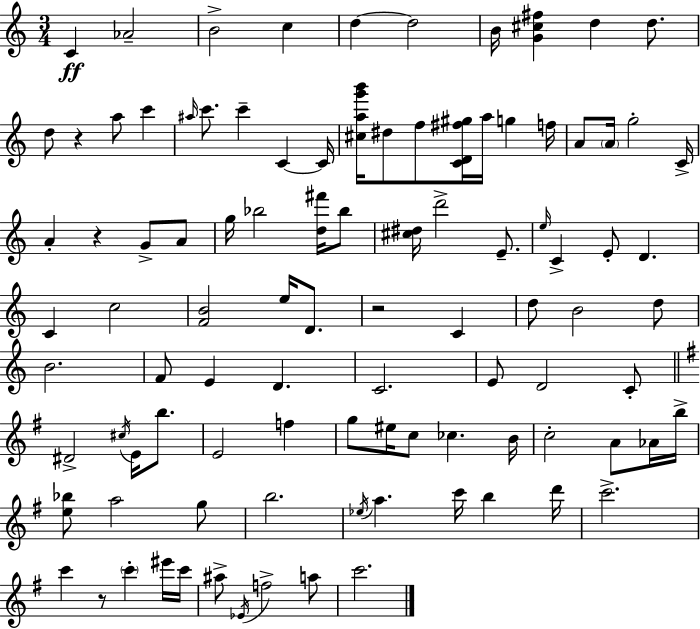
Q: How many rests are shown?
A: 4